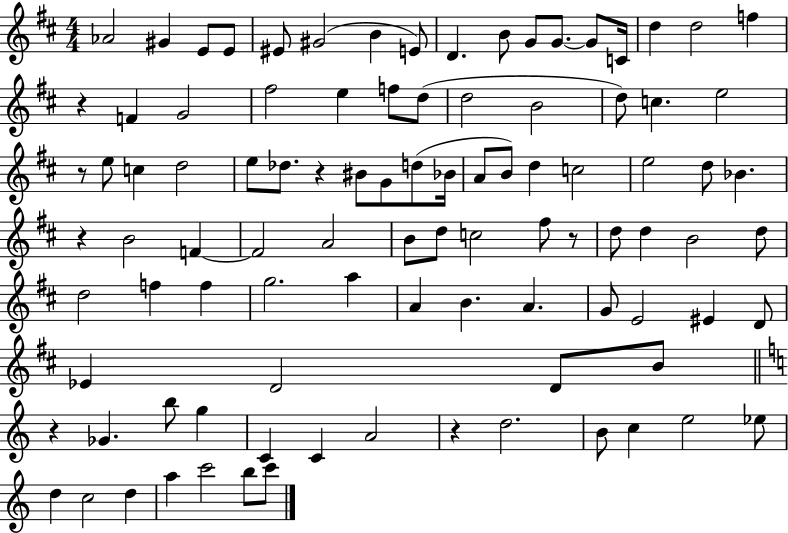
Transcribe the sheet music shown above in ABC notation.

X:1
T:
M:4/4
L:1/8
K:D
_A4 ^G2 E E | ^E (^G4 B2 =E) | D3 B G G3/2- G =C/2 | d2 d4 =f2 |
z2 =F2 G4 | f4 e2 =f (d | d4 B4 | d) =c3 e4 |
z e =c2 d4 | e _d3/2 z2 ^B G (=d _B/2 | A B) d2 =c4 | e4 d _B3 |
z2 B4 =F2- | =F4 A4 | B d =c4 f z | d d2 B4 d |
d4 =f2 =f2 | g6 a2 | A2 B3 A3 | G E4 ^E2 D |
_E2 D4 D B ||
K:Am
z2 _G3 b =g2 | C2 C2 A4 | z2 d6 | B c2 e4 _e |
d2 c4 d2 | a2 c'4 b c' |]